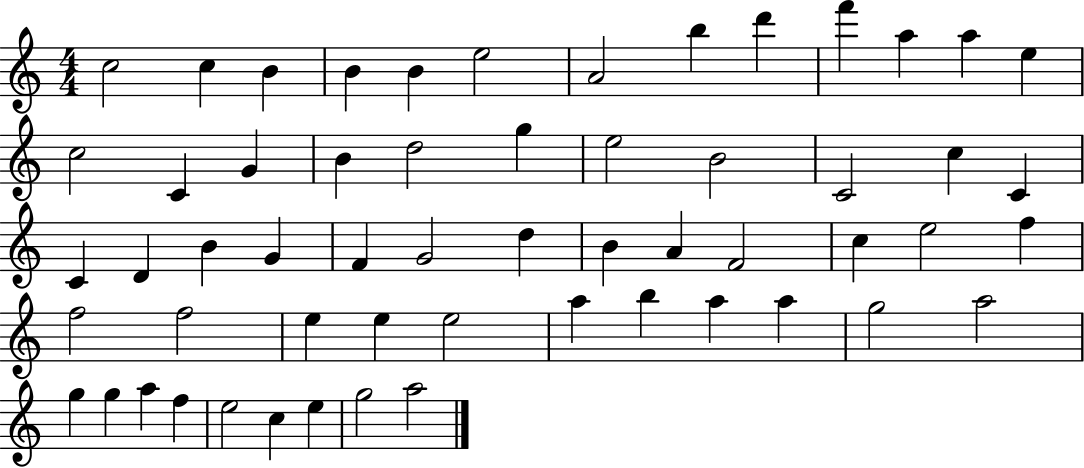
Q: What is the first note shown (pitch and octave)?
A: C5